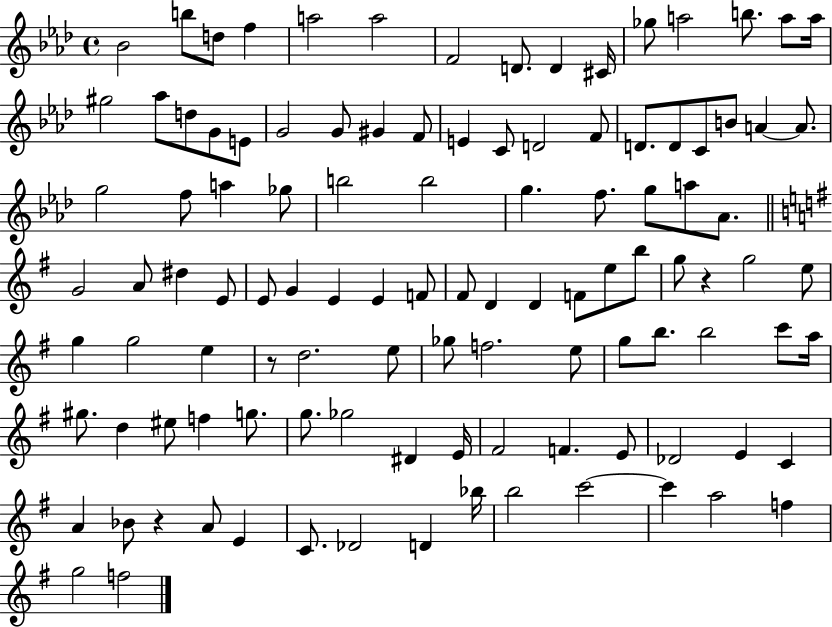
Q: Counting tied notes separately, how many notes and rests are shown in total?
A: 109